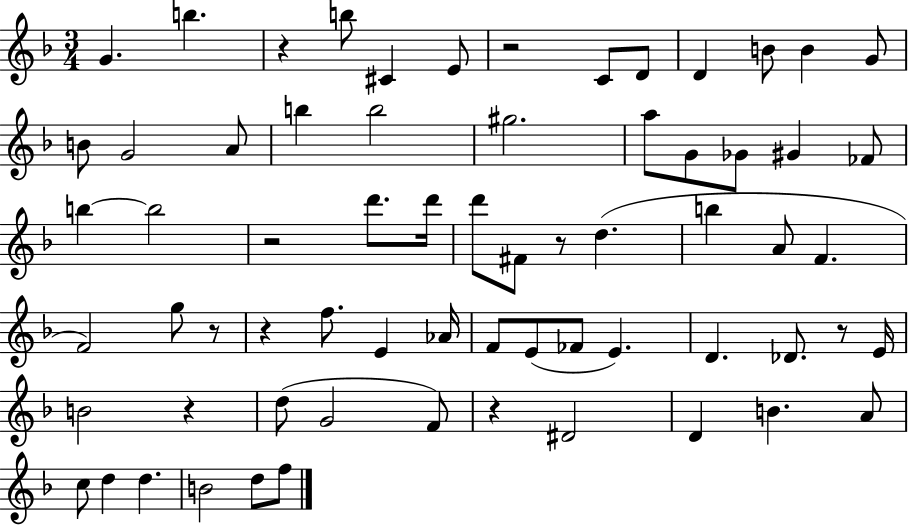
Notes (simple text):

G4/q. B5/q. R/q B5/e C#4/q E4/e R/h C4/e D4/e D4/q B4/e B4/q G4/e B4/e G4/h A4/e B5/q B5/h G#5/h. A5/e G4/e Gb4/e G#4/q Fb4/e B5/q B5/h R/h D6/e. D6/s D6/e F#4/e R/e D5/q. B5/q A4/e F4/q. F4/h G5/e R/e R/q F5/e. E4/q Ab4/s F4/e E4/e Fb4/e E4/q. D4/q. Db4/e. R/e E4/s B4/h R/q D5/e G4/h F4/e R/q D#4/h D4/q B4/q. A4/e C5/e D5/q D5/q. B4/h D5/e F5/e